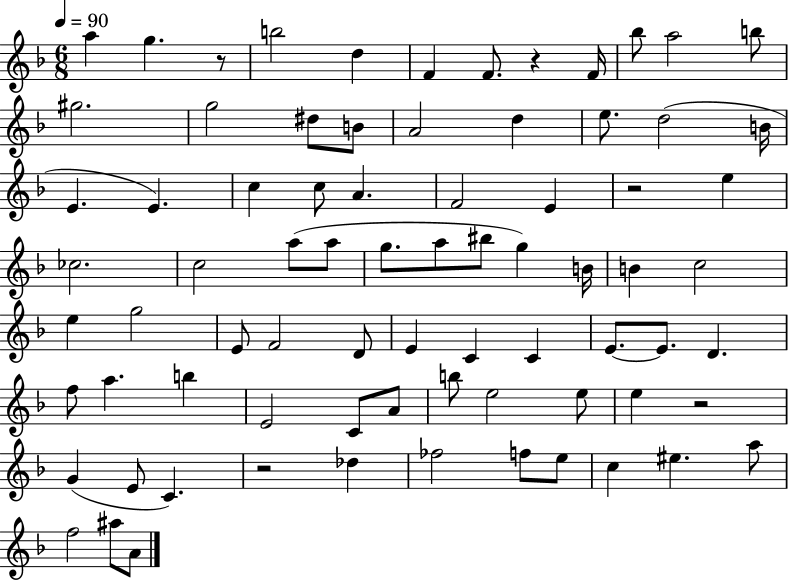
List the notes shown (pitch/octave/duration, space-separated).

A5/q G5/q. R/e B5/h D5/q F4/q F4/e. R/q F4/s Bb5/e A5/h B5/e G#5/h. G5/h D#5/e B4/e A4/h D5/q E5/e. D5/h B4/s E4/q. E4/q. C5/q C5/e A4/q. F4/h E4/q R/h E5/q Cb5/h. C5/h A5/e A5/e G5/e. A5/e B#5/e G5/q B4/s B4/q C5/h E5/q G5/h E4/e F4/h D4/e E4/q C4/q C4/q E4/e. E4/e. D4/q. F5/e A5/q. B5/q E4/h C4/e A4/e B5/e E5/h E5/e E5/q R/h G4/q E4/e C4/q. R/h Db5/q Fb5/h F5/e E5/e C5/q E#5/q. A5/e F5/h A#5/e A4/e